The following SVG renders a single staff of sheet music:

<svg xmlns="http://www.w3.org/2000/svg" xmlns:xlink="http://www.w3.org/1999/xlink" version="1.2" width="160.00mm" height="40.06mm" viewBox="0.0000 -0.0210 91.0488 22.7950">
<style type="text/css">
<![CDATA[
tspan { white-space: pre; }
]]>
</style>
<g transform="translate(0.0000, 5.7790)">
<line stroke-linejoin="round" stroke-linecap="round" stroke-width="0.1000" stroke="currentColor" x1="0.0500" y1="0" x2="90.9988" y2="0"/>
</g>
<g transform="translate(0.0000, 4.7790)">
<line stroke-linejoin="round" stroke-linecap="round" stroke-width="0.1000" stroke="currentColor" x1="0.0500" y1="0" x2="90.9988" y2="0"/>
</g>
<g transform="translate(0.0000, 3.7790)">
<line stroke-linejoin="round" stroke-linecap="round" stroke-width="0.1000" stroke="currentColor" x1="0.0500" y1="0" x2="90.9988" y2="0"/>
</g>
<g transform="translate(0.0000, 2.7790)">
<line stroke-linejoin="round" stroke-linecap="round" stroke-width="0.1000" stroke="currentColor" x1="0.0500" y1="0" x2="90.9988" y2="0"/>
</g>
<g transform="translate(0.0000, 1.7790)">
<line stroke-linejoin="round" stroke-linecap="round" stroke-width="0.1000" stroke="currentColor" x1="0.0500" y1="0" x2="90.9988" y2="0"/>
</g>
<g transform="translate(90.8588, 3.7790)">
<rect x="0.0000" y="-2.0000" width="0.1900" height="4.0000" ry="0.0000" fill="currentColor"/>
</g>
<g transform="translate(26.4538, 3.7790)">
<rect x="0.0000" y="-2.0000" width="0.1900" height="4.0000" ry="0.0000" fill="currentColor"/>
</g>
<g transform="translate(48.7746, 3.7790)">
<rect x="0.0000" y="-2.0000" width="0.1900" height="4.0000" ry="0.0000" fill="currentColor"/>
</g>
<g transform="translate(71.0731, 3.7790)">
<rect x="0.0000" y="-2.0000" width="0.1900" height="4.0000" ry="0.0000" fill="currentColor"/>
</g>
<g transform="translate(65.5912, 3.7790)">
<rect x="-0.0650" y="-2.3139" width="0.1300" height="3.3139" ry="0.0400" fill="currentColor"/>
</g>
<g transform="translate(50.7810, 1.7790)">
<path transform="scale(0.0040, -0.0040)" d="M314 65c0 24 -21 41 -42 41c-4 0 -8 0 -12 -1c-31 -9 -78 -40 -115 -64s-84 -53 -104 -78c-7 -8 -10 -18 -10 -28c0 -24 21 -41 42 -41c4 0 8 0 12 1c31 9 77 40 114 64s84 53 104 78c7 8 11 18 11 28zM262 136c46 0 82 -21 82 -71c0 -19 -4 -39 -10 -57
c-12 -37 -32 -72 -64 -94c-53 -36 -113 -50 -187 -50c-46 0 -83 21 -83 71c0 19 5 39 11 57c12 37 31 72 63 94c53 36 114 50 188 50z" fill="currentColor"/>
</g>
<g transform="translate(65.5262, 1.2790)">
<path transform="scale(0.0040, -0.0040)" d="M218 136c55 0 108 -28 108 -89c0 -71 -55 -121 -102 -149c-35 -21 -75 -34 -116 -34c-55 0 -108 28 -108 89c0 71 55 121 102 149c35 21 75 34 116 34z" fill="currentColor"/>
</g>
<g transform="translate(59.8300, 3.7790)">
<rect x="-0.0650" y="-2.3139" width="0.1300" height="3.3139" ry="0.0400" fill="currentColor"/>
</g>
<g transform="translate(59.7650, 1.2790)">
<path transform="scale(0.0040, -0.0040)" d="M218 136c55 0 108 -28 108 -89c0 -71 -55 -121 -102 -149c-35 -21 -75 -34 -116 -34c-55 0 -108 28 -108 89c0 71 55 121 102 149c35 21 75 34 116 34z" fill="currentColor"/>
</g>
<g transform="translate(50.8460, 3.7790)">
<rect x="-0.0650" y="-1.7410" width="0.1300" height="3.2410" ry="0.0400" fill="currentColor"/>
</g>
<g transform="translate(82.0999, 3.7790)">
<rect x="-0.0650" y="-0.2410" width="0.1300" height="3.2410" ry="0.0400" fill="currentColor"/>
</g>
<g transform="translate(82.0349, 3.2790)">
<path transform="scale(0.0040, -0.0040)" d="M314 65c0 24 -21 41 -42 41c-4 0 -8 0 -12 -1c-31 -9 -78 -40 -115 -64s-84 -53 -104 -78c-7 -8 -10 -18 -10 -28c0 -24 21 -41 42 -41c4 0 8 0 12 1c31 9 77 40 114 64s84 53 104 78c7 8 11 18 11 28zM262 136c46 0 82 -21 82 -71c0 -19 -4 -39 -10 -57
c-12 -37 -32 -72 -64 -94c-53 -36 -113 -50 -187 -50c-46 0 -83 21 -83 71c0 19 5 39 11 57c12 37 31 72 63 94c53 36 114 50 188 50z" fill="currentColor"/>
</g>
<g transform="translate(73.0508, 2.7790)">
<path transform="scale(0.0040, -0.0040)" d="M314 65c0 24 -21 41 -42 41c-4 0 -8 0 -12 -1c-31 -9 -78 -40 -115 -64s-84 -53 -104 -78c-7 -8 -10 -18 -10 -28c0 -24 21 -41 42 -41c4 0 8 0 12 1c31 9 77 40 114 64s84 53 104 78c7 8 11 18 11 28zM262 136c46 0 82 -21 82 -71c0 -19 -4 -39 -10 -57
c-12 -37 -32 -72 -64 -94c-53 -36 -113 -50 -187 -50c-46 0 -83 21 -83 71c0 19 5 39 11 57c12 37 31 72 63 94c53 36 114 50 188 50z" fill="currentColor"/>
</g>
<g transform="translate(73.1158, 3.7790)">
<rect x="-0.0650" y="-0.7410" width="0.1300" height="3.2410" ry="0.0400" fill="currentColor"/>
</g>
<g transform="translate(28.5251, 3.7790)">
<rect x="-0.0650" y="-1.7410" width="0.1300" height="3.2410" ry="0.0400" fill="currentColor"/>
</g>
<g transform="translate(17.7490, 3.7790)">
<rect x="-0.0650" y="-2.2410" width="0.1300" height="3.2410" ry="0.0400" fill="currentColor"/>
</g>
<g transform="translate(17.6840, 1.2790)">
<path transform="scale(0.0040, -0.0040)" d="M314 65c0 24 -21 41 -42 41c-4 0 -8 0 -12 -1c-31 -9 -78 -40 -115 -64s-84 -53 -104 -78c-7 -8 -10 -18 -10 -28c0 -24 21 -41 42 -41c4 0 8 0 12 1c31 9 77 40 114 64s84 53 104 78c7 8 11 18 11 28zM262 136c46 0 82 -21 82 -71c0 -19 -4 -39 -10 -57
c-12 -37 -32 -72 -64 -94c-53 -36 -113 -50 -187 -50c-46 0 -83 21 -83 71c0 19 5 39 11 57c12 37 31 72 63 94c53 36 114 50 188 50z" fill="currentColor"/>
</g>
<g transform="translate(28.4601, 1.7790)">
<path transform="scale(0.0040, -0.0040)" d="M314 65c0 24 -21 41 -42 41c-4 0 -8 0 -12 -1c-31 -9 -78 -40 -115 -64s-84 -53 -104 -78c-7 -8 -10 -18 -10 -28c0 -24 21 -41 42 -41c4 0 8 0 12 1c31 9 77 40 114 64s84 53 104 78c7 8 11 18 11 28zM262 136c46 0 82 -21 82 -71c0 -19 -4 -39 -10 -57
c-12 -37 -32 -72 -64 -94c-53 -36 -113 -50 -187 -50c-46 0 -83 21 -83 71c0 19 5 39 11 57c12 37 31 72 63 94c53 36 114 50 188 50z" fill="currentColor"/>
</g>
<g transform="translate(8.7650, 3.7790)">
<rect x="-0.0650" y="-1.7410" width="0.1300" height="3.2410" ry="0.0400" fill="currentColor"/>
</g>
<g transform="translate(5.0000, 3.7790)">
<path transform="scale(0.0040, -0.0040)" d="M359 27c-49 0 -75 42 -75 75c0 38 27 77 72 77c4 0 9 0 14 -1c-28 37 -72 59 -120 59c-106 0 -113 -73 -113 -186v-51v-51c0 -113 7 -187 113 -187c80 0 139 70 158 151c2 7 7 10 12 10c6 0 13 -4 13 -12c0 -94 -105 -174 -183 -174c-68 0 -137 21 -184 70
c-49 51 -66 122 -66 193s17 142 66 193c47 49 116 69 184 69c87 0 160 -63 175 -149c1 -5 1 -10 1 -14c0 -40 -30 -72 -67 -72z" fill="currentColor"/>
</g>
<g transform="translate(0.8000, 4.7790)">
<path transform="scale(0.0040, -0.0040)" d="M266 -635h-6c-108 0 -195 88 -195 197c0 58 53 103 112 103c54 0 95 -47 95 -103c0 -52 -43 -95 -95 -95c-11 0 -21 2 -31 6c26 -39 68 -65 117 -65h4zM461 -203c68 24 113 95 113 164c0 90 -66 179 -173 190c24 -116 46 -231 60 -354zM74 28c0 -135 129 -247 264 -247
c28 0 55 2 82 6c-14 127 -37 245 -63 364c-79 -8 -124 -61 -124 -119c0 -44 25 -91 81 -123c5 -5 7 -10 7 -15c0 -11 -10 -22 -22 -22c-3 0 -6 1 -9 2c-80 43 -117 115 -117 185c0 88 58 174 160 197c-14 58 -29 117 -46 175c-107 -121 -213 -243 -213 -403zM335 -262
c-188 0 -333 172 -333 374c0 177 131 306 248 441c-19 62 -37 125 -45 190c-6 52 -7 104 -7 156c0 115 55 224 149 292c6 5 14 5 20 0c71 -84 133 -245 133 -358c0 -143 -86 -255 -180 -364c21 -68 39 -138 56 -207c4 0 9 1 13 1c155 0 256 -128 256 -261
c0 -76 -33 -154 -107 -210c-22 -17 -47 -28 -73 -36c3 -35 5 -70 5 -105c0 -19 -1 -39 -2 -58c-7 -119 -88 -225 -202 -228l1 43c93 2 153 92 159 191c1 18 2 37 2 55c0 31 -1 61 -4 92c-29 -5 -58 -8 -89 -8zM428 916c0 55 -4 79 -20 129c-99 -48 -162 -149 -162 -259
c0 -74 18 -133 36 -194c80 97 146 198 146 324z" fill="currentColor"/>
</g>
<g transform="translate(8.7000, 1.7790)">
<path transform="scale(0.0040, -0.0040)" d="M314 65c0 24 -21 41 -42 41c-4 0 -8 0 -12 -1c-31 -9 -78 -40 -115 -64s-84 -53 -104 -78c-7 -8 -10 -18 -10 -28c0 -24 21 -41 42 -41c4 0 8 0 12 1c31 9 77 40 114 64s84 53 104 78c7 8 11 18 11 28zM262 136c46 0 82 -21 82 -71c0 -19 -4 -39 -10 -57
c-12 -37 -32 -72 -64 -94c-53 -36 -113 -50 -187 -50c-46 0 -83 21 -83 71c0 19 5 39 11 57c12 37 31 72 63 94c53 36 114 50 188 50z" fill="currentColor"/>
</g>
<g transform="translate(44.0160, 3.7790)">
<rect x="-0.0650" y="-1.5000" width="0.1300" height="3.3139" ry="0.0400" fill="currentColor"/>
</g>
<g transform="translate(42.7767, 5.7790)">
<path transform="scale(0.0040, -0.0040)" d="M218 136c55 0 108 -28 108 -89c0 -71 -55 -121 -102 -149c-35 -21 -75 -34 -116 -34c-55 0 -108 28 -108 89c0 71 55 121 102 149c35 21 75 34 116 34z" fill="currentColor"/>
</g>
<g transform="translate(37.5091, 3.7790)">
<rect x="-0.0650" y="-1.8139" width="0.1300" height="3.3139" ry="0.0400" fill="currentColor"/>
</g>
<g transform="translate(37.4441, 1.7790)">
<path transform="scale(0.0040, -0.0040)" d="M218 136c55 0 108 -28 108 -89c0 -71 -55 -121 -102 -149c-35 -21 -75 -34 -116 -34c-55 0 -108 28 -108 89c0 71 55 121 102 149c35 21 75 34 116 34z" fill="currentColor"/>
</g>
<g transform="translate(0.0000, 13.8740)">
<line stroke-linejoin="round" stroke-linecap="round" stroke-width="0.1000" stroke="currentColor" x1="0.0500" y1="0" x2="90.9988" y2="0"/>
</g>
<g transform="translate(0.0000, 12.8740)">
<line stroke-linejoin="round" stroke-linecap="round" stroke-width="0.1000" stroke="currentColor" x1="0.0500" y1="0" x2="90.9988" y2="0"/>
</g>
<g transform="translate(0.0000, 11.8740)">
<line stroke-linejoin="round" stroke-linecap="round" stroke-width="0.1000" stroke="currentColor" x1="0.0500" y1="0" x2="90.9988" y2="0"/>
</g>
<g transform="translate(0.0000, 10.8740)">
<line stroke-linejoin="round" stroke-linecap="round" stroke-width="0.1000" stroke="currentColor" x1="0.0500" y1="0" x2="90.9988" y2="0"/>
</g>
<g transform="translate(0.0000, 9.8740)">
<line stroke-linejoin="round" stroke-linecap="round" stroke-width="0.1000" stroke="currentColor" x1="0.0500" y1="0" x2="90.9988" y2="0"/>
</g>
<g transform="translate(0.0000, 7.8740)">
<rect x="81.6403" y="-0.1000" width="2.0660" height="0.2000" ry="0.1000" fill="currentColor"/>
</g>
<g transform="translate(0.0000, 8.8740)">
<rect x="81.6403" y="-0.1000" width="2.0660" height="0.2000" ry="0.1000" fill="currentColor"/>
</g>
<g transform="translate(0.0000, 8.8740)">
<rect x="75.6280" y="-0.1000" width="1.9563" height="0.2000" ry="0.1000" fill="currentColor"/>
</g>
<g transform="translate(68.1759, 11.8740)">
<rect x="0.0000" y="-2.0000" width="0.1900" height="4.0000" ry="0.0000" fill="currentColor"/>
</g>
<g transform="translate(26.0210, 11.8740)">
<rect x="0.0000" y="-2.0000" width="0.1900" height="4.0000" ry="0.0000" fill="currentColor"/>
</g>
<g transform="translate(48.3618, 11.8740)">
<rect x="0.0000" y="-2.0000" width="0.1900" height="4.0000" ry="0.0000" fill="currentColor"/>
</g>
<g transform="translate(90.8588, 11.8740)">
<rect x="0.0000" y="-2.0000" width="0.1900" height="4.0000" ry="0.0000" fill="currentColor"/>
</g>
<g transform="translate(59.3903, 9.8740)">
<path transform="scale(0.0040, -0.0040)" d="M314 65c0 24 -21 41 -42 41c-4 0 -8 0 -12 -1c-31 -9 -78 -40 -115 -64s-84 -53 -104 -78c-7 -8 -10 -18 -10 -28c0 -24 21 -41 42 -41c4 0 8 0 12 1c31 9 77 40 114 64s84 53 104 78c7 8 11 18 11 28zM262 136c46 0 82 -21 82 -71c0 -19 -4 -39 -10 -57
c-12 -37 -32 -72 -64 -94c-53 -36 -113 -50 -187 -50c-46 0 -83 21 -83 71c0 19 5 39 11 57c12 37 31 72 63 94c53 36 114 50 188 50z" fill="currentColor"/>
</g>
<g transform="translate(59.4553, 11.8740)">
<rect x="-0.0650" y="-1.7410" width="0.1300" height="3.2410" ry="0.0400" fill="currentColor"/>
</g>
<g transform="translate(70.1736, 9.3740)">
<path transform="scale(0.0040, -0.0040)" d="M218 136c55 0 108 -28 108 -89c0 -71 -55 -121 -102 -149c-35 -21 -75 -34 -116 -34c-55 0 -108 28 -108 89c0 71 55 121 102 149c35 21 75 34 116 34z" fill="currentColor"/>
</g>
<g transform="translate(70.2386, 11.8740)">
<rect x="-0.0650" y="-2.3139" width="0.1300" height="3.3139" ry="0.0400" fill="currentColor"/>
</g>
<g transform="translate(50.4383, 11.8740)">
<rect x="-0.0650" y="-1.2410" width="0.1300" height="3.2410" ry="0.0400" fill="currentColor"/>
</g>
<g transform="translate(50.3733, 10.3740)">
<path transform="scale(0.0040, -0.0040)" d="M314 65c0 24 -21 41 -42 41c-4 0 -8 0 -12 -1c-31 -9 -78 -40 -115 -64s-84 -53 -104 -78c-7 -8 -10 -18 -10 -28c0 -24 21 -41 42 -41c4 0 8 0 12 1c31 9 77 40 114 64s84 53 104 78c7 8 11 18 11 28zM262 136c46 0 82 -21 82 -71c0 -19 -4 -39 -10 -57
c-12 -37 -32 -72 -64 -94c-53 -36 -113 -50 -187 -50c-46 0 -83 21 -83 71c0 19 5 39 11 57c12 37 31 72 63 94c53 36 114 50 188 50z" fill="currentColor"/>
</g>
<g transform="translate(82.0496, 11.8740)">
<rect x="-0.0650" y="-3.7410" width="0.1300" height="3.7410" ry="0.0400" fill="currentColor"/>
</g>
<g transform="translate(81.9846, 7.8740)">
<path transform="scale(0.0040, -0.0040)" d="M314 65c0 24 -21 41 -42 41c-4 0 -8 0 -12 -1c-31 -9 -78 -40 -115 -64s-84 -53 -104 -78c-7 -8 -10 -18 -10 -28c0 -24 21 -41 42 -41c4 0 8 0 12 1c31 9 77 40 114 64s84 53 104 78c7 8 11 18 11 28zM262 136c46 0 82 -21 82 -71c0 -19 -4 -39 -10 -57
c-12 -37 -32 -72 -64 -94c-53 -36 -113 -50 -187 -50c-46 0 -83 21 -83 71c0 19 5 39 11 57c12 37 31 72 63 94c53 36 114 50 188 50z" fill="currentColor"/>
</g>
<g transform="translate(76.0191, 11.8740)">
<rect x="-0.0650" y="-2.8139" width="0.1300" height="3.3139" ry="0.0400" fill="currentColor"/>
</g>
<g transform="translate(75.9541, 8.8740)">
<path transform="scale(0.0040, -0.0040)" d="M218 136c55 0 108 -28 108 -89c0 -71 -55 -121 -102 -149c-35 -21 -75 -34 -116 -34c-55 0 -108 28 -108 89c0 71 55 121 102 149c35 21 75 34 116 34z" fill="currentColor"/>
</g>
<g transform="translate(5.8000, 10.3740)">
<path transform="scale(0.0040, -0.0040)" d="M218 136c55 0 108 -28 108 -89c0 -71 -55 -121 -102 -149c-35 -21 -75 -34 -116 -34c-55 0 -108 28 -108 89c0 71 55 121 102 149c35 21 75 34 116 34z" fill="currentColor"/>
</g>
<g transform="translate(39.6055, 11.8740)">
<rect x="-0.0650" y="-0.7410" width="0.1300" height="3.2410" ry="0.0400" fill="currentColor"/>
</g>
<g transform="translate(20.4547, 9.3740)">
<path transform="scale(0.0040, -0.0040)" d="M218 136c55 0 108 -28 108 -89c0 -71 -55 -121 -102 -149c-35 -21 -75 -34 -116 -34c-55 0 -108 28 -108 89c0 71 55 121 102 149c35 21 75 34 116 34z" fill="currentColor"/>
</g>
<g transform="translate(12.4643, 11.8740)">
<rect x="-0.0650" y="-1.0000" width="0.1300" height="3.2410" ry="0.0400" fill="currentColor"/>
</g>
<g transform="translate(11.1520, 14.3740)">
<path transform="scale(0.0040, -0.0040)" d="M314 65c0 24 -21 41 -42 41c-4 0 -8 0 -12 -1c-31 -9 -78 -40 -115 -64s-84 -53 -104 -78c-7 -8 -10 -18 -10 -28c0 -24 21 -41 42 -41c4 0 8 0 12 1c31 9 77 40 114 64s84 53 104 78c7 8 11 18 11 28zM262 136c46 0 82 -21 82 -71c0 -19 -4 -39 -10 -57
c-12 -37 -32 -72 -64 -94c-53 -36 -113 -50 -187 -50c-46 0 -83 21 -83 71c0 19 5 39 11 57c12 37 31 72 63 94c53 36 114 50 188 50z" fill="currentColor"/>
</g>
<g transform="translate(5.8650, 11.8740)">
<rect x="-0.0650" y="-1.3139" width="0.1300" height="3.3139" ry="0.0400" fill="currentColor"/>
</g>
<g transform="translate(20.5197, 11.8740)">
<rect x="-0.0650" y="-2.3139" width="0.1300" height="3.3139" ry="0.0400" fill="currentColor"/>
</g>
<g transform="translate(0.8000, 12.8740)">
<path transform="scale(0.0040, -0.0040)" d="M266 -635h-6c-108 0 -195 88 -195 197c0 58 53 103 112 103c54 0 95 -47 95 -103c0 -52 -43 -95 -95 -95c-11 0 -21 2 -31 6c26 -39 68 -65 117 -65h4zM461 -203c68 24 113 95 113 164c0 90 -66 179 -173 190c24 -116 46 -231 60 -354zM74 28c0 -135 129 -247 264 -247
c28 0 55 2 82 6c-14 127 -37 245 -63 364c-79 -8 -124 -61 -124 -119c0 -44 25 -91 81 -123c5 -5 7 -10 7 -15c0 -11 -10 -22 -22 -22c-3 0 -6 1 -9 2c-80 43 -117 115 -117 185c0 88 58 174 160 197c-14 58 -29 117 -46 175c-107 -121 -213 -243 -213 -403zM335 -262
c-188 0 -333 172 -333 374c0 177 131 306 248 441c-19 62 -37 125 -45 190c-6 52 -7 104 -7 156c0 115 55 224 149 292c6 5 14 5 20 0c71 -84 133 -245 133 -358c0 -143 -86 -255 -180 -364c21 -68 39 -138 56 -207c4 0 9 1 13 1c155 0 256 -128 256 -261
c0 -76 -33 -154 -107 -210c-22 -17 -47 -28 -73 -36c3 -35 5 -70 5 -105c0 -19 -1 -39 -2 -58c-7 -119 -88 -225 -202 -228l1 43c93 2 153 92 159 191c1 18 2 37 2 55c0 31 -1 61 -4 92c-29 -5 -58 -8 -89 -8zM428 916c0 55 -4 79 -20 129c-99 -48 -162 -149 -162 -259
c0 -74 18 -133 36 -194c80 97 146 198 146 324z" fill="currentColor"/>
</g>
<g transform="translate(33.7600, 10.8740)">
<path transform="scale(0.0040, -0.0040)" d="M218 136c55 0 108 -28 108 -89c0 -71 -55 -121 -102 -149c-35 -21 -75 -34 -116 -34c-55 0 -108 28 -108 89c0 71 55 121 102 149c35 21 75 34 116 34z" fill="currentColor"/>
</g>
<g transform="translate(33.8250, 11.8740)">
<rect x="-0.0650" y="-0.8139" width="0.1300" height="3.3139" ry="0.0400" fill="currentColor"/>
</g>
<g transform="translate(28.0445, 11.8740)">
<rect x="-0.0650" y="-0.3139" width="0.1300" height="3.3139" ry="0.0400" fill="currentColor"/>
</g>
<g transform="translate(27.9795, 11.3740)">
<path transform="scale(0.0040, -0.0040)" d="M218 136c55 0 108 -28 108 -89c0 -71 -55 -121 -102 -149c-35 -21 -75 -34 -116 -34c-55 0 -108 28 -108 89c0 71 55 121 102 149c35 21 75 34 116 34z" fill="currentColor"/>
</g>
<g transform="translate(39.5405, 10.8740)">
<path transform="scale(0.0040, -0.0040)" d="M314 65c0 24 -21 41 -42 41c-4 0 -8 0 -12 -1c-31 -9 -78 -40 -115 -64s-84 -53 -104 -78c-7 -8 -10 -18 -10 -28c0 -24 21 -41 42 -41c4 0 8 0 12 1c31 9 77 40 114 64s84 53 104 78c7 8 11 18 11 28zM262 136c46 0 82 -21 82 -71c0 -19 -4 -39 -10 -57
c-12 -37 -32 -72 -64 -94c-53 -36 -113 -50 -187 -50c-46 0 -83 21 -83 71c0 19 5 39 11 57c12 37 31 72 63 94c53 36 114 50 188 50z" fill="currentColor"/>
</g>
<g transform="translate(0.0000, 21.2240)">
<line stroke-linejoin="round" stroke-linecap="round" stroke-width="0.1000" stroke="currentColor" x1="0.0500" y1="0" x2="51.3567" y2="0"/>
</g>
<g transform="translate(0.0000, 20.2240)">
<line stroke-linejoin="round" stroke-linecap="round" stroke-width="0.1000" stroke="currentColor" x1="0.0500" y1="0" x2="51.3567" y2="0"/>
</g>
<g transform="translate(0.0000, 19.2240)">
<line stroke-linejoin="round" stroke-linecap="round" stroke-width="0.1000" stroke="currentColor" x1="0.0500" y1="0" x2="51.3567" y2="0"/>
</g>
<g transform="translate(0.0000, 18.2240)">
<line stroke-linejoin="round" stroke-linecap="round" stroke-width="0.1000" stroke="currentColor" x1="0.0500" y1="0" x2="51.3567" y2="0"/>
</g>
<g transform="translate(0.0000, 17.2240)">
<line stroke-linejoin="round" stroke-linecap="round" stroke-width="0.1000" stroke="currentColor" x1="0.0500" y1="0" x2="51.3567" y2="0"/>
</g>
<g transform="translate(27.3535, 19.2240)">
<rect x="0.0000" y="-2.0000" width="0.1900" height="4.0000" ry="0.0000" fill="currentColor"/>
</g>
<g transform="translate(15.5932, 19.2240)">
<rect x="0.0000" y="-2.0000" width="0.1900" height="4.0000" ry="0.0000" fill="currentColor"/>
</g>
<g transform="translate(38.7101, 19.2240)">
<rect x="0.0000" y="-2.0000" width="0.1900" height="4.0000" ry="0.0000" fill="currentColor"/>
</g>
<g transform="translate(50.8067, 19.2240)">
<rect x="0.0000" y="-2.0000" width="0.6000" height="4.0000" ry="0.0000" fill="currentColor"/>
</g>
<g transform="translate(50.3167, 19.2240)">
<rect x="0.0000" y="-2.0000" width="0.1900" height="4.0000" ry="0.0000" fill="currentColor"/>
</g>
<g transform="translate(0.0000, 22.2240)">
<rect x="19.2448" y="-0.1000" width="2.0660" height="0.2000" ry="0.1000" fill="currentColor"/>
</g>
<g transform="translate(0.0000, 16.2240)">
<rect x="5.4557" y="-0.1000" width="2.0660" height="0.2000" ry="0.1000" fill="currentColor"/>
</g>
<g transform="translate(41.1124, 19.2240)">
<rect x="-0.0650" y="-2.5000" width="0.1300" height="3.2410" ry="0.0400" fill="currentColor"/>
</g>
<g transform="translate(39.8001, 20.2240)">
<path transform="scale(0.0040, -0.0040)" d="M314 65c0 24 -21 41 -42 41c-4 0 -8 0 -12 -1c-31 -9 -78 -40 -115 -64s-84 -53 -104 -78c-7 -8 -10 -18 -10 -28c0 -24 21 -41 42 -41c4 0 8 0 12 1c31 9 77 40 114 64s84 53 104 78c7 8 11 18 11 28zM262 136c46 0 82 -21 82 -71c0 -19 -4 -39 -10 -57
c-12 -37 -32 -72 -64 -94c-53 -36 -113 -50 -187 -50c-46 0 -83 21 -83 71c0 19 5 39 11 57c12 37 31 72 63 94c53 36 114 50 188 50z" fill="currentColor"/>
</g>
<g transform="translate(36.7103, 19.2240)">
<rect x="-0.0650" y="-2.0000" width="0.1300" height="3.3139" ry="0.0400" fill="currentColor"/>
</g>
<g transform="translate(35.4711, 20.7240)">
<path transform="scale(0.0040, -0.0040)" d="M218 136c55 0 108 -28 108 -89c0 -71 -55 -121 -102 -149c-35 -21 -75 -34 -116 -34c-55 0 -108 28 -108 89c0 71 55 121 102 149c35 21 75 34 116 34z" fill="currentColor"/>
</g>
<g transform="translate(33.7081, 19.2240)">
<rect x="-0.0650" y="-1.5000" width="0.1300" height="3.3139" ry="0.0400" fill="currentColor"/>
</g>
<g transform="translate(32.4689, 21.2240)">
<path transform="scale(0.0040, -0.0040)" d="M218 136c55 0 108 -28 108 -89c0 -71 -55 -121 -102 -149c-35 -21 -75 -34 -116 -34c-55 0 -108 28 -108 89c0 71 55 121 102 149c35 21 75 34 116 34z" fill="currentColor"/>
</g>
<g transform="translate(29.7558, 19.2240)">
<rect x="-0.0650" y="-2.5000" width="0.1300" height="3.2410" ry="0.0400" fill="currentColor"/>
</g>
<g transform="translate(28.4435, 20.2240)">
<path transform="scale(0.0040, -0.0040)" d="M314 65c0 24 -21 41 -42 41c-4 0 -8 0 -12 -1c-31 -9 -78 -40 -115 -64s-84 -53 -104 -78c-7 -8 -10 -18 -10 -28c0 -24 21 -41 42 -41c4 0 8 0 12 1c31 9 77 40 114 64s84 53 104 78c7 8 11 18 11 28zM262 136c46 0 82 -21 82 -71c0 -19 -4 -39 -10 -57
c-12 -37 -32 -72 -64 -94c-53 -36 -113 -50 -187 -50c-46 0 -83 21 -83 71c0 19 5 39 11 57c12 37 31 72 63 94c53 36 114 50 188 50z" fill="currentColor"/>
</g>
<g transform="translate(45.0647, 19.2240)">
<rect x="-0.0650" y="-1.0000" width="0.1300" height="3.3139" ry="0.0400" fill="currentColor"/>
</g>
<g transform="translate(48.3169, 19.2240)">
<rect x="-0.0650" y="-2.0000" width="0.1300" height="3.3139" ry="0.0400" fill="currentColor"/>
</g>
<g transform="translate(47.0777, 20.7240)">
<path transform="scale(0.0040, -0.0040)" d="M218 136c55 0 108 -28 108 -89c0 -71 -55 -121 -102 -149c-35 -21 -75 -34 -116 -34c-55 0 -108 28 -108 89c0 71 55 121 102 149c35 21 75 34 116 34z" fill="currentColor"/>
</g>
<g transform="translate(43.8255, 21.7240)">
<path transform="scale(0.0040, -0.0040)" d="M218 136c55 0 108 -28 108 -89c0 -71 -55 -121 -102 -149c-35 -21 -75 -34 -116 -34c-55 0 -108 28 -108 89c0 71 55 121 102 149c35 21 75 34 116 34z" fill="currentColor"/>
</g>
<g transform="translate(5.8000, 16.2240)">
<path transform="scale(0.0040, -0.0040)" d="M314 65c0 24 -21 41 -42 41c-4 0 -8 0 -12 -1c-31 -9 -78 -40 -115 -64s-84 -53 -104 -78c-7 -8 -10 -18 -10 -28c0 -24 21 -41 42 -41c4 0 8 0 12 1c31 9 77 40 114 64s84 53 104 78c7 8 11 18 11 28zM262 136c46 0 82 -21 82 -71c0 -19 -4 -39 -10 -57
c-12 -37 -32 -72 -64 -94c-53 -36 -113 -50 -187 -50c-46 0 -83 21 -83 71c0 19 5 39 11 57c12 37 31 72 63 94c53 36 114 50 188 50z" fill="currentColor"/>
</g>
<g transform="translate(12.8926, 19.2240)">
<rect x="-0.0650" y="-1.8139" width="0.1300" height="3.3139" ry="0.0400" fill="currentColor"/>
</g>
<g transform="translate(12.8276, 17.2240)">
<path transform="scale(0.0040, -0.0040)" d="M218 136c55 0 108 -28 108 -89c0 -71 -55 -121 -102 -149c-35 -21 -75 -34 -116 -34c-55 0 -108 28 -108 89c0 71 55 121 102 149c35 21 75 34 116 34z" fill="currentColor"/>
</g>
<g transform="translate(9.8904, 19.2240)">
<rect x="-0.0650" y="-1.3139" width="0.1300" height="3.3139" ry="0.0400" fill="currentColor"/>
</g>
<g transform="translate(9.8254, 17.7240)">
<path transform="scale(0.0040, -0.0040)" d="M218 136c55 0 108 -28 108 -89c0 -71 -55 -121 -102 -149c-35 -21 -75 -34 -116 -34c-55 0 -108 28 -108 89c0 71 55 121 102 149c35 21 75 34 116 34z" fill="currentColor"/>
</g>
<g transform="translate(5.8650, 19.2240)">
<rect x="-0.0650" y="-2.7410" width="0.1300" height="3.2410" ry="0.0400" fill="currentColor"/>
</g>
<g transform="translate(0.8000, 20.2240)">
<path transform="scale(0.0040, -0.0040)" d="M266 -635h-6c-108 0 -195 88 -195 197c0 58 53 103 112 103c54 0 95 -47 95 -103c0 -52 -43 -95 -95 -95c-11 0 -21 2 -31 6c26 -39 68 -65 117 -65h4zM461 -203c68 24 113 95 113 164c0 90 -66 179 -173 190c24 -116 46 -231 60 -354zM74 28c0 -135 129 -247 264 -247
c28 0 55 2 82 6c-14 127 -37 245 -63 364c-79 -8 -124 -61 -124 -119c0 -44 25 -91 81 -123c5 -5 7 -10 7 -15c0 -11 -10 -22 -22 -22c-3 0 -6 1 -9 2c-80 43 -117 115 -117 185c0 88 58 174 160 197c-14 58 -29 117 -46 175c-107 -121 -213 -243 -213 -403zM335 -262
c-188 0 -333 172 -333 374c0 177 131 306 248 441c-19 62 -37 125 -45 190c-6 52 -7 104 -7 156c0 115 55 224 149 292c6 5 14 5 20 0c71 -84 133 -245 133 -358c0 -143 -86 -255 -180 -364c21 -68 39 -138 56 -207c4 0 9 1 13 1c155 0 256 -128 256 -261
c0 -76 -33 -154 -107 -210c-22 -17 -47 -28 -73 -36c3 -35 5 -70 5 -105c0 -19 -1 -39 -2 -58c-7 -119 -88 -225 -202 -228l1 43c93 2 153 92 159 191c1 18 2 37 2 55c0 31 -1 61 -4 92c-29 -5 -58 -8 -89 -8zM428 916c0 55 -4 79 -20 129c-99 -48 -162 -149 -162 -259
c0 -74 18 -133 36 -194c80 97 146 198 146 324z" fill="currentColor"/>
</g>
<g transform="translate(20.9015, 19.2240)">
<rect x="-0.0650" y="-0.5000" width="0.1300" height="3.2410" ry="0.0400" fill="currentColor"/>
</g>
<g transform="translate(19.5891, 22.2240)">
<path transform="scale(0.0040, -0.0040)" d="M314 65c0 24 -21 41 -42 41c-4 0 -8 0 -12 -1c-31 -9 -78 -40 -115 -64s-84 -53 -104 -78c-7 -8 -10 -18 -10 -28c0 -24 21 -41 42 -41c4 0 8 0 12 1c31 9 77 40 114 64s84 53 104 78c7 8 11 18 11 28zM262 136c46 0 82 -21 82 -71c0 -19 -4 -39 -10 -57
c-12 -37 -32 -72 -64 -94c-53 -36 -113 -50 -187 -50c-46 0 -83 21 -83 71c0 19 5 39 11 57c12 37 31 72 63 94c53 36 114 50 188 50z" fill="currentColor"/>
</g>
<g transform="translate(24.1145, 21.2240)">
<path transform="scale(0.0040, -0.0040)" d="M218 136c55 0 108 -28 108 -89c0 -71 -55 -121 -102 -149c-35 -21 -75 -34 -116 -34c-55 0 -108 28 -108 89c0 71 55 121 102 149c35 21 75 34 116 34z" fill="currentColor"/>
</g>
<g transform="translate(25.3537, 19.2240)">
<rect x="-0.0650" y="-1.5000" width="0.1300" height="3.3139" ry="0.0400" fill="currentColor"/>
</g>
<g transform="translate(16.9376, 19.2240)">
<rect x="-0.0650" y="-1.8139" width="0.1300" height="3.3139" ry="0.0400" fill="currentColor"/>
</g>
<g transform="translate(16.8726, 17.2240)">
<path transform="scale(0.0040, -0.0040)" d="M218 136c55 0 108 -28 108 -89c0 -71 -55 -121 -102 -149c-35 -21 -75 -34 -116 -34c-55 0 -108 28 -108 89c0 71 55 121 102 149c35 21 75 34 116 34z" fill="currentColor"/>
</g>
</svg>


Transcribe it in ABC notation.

X:1
T:
M:C
L:1/8
K:C
f4 g4 | f4 f2 E2 | f4 g2 g2 | d4 c4 |
e2 D4 g2 | c2 d2 d4 | e4 f4 | g2 a2 c'4 |
a4 e2 f2 | f2 C4 E2 | G4 E2 F2 | G4 D2 F2 |]